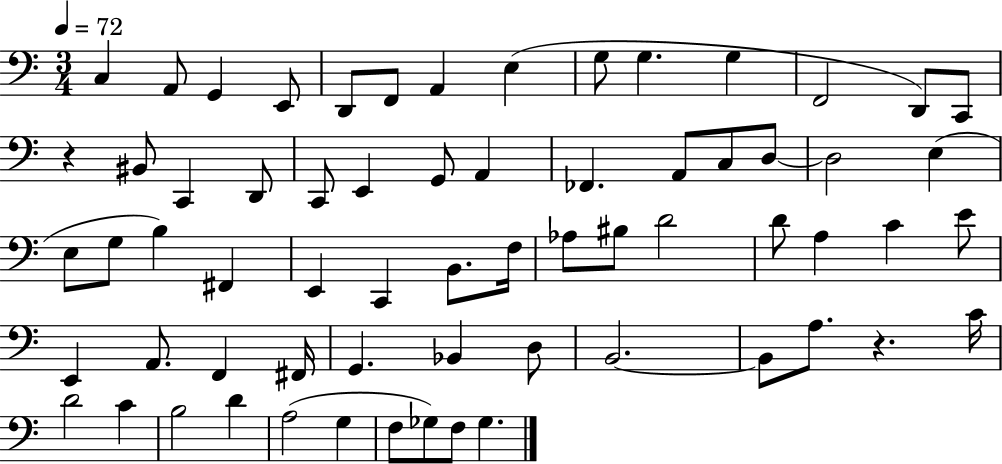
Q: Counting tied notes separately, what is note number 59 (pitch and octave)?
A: G3